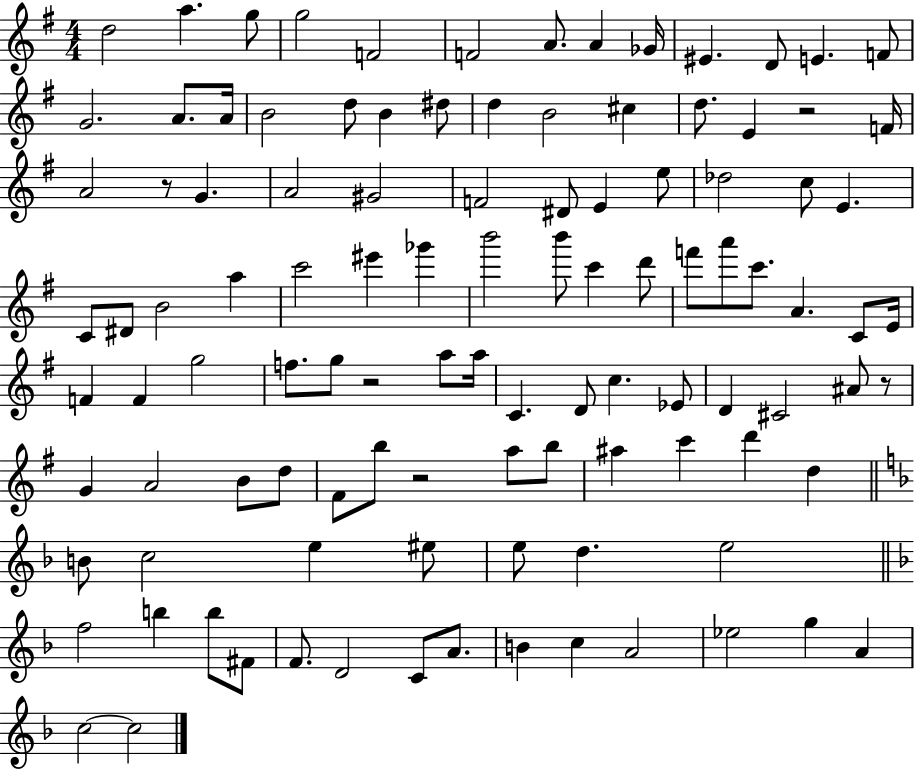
{
  \clef treble
  \numericTimeSignature
  \time 4/4
  \key g \major
  d''2 a''4. g''8 | g''2 f'2 | f'2 a'8. a'4 ges'16 | eis'4. d'8 e'4. f'8 | \break g'2. a'8. a'16 | b'2 d''8 b'4 dis''8 | d''4 b'2 cis''4 | d''8. e'4 r2 f'16 | \break a'2 r8 g'4. | a'2 gis'2 | f'2 dis'8 e'4 e''8 | des''2 c''8 e'4. | \break c'8 dis'8 b'2 a''4 | c'''2 eis'''4 ges'''4 | b'''2 b'''8 c'''4 d'''8 | f'''8 a'''8 c'''8. a'4. c'8 e'16 | \break f'4 f'4 g''2 | f''8. g''8 r2 a''8 a''16 | c'4. d'8 c''4. ees'8 | d'4 cis'2 ais'8 r8 | \break g'4 a'2 b'8 d''8 | fis'8 b''8 r2 a''8 b''8 | ais''4 c'''4 d'''4 d''4 | \bar "||" \break \key f \major b'8 c''2 e''4 eis''8 | e''8 d''4. e''2 | \bar "||" \break \key f \major f''2 b''4 b''8 fis'8 | f'8. d'2 c'8 a'8. | b'4 c''4 a'2 | ees''2 g''4 a'4 | \break c''2~ c''2 | \bar "|."
}